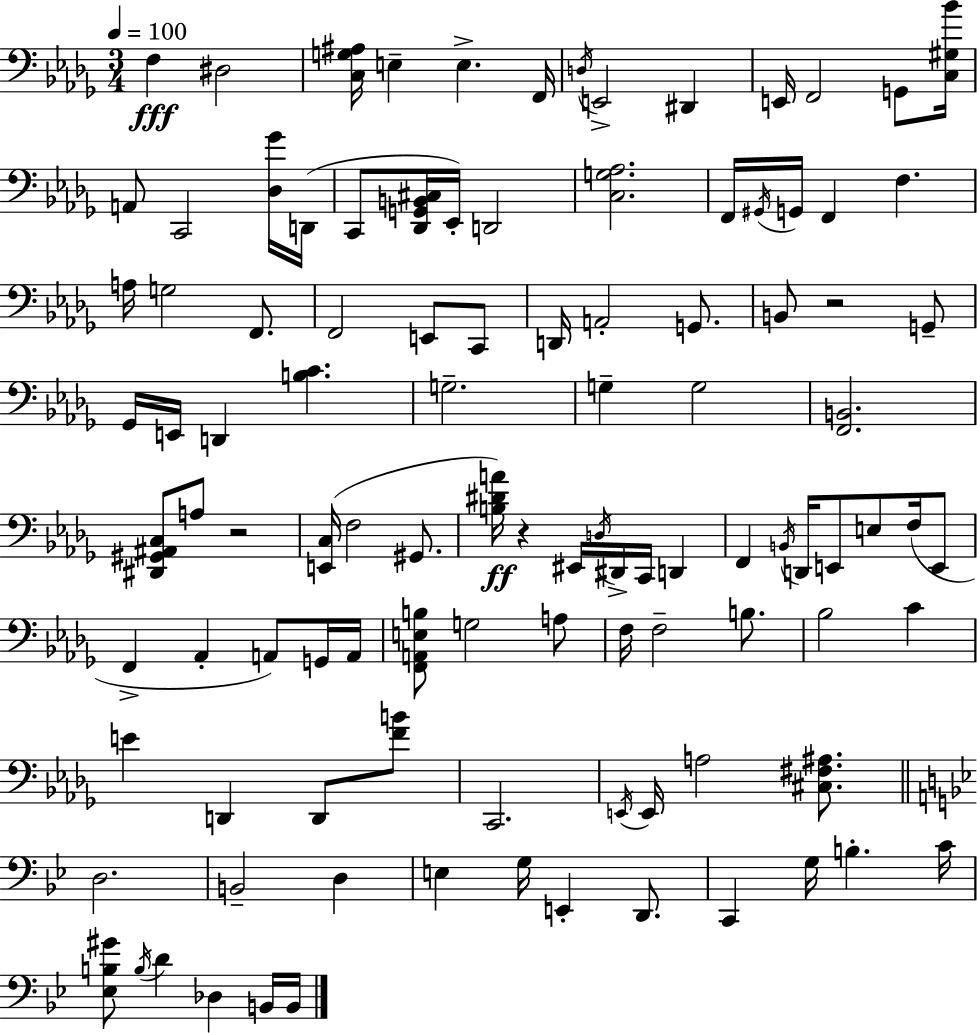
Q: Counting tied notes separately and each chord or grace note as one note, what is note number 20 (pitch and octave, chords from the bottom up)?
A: Eb2